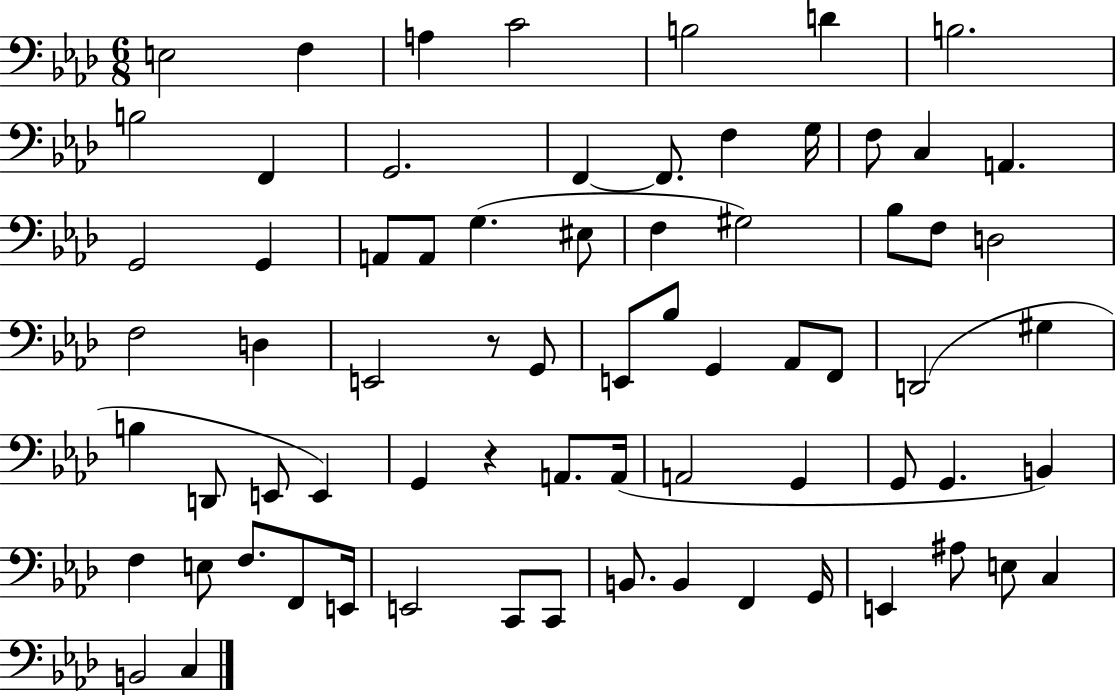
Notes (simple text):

E3/h F3/q A3/q C4/h B3/h D4/q B3/h. B3/h F2/q G2/h. F2/q F2/e. F3/q G3/s F3/e C3/q A2/q. G2/h G2/q A2/e A2/e G3/q. E#3/e F3/q G#3/h Bb3/e F3/e D3/h F3/h D3/q E2/h R/e G2/e E2/e Bb3/e G2/q Ab2/e F2/e D2/h G#3/q B3/q D2/e E2/e E2/q G2/q R/q A2/e. A2/s A2/h G2/q G2/e G2/q. B2/q F3/q E3/e F3/e. F2/e E2/s E2/h C2/e C2/e B2/e. B2/q F2/q G2/s E2/q A#3/e E3/e C3/q B2/h C3/q